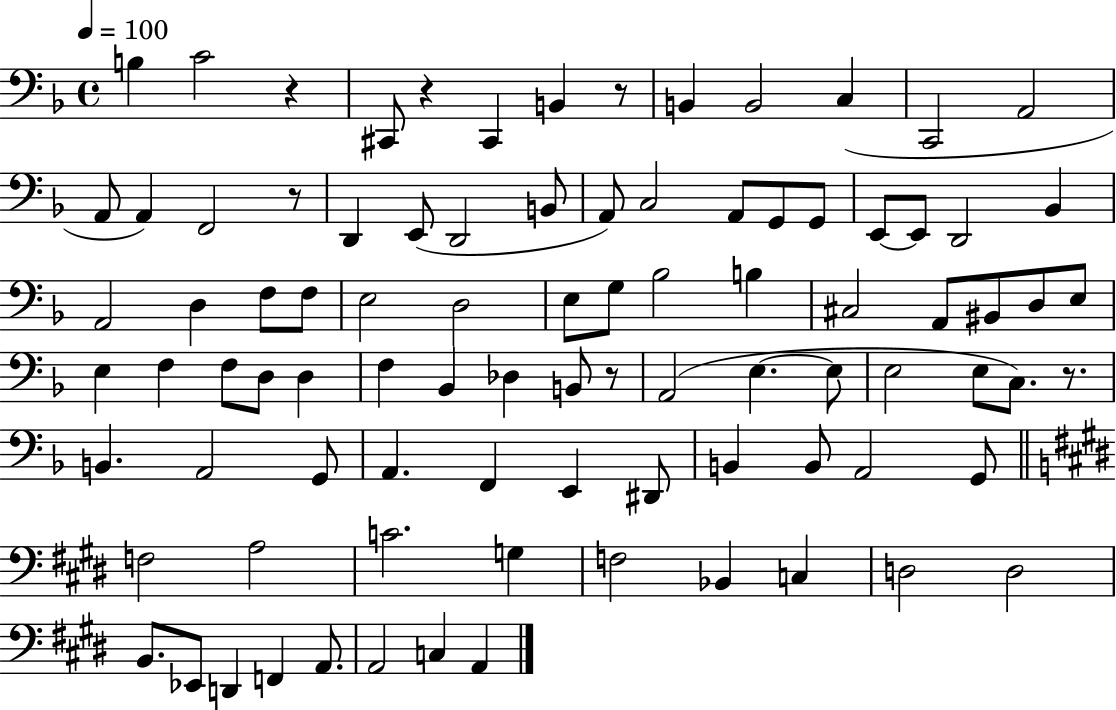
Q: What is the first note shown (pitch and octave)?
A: B3